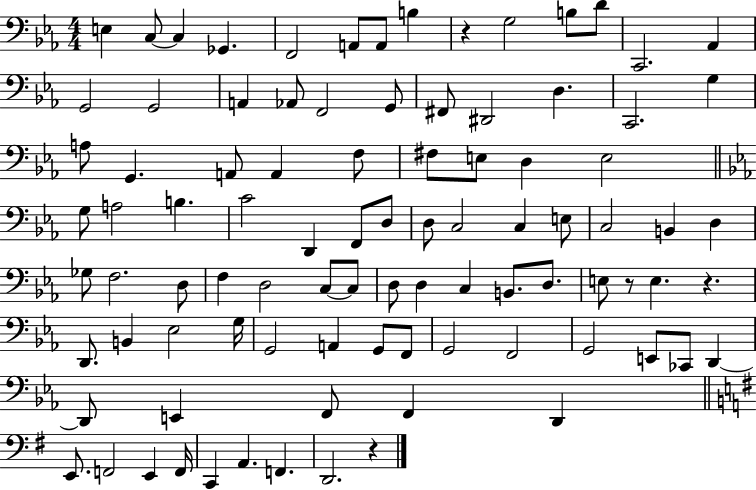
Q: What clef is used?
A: bass